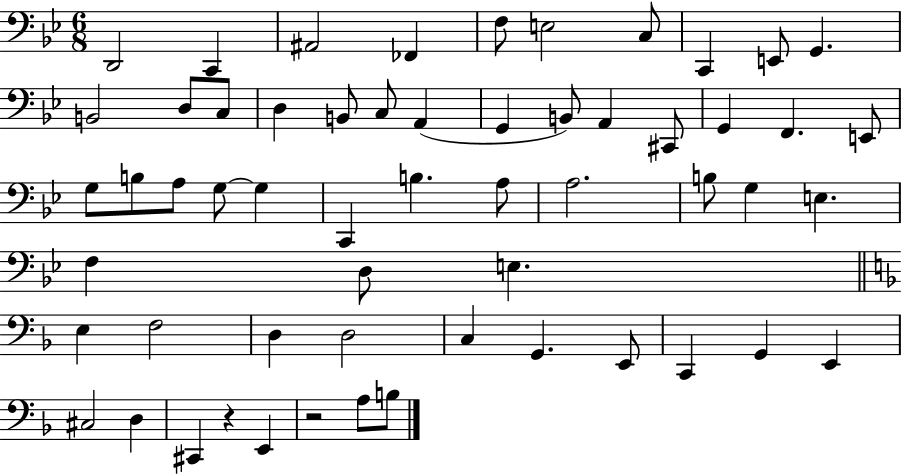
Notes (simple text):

D2/h C2/q A#2/h Fb2/q F3/e E3/h C3/e C2/q E2/e G2/q. B2/h D3/e C3/e D3/q B2/e C3/e A2/q G2/q B2/e A2/q C#2/e G2/q F2/q. E2/e G3/e B3/e A3/e G3/e G3/q C2/q B3/q. A3/e A3/h. B3/e G3/q E3/q. F3/q D3/e E3/q. E3/q F3/h D3/q D3/h C3/q G2/q. E2/e C2/q G2/q E2/q C#3/h D3/q C#2/q R/q E2/q R/h A3/e B3/e